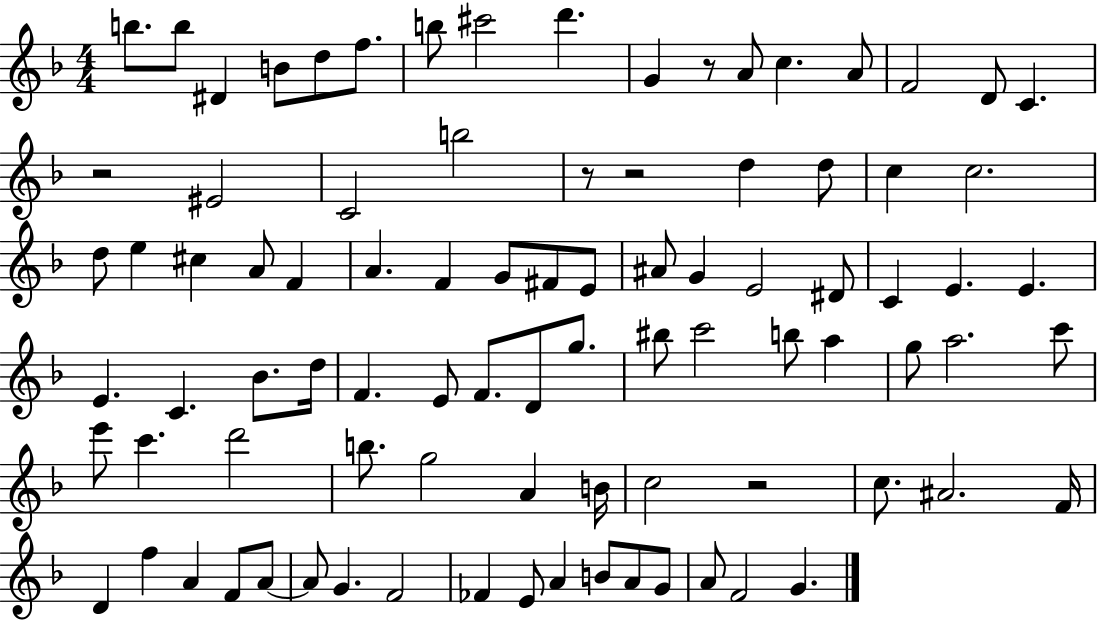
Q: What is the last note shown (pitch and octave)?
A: G4